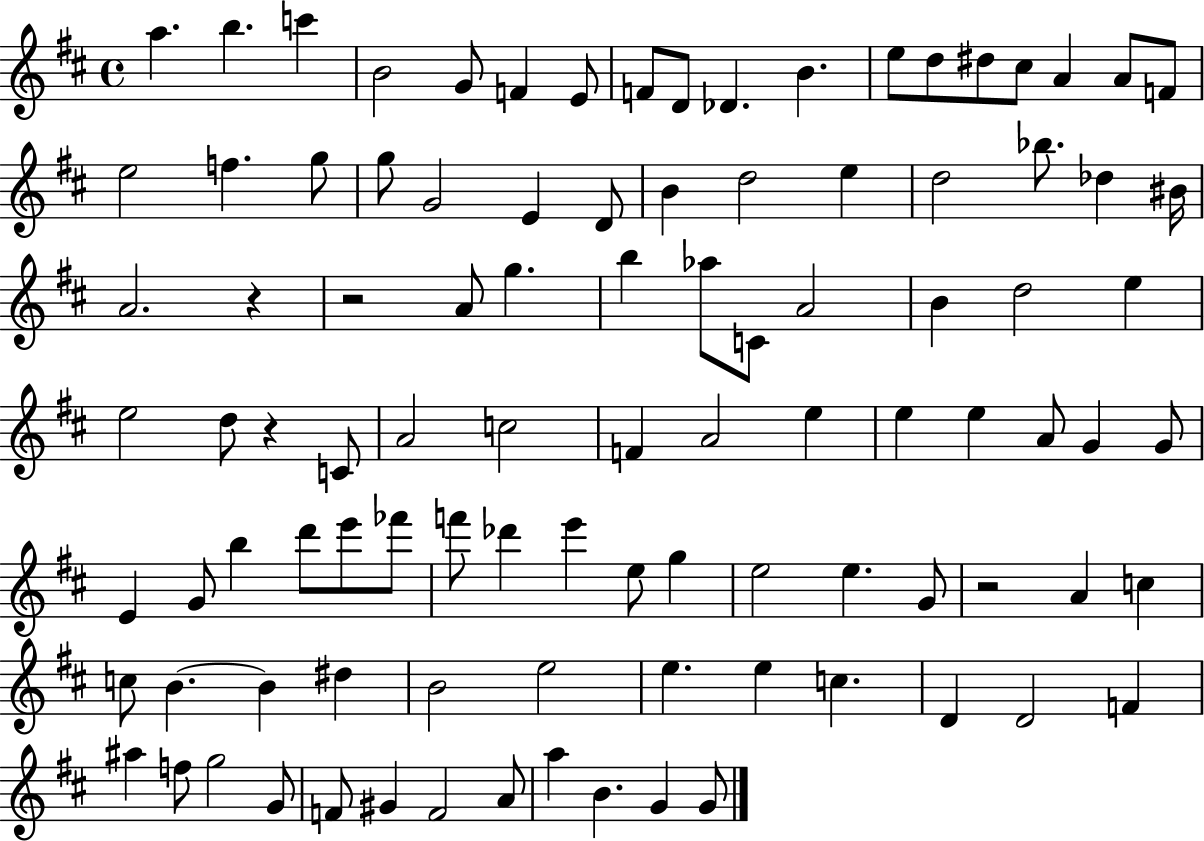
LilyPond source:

{
  \clef treble
  \time 4/4
  \defaultTimeSignature
  \key d \major
  a''4. b''4. c'''4 | b'2 g'8 f'4 e'8 | f'8 d'8 des'4. b'4. | e''8 d''8 dis''8 cis''8 a'4 a'8 f'8 | \break e''2 f''4. g''8 | g''8 g'2 e'4 d'8 | b'4 d''2 e''4 | d''2 bes''8. des''4 bis'16 | \break a'2. r4 | r2 a'8 g''4. | b''4 aes''8 c'8 a'2 | b'4 d''2 e''4 | \break e''2 d''8 r4 c'8 | a'2 c''2 | f'4 a'2 e''4 | e''4 e''4 a'8 g'4 g'8 | \break e'4 g'8 b''4 d'''8 e'''8 fes'''8 | f'''8 des'''4 e'''4 e''8 g''4 | e''2 e''4. g'8 | r2 a'4 c''4 | \break c''8 b'4.~ b'4 dis''4 | b'2 e''2 | e''4. e''4 c''4. | d'4 d'2 f'4 | \break ais''4 f''8 g''2 g'8 | f'8 gis'4 f'2 a'8 | a''4 b'4. g'4 g'8 | \bar "|."
}